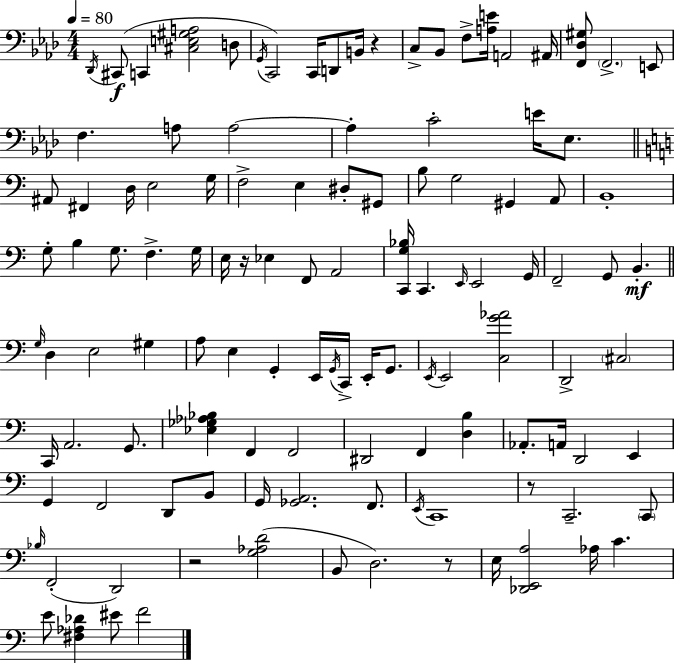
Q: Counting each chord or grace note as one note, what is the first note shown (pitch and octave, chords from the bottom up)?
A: Db2